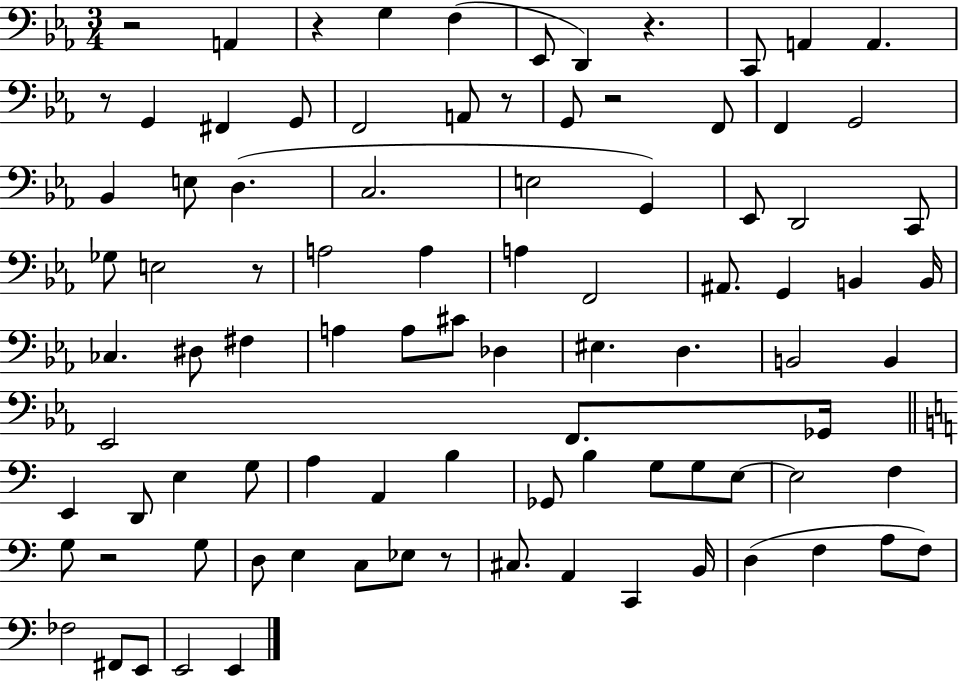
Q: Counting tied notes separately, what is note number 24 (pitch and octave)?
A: Eb2